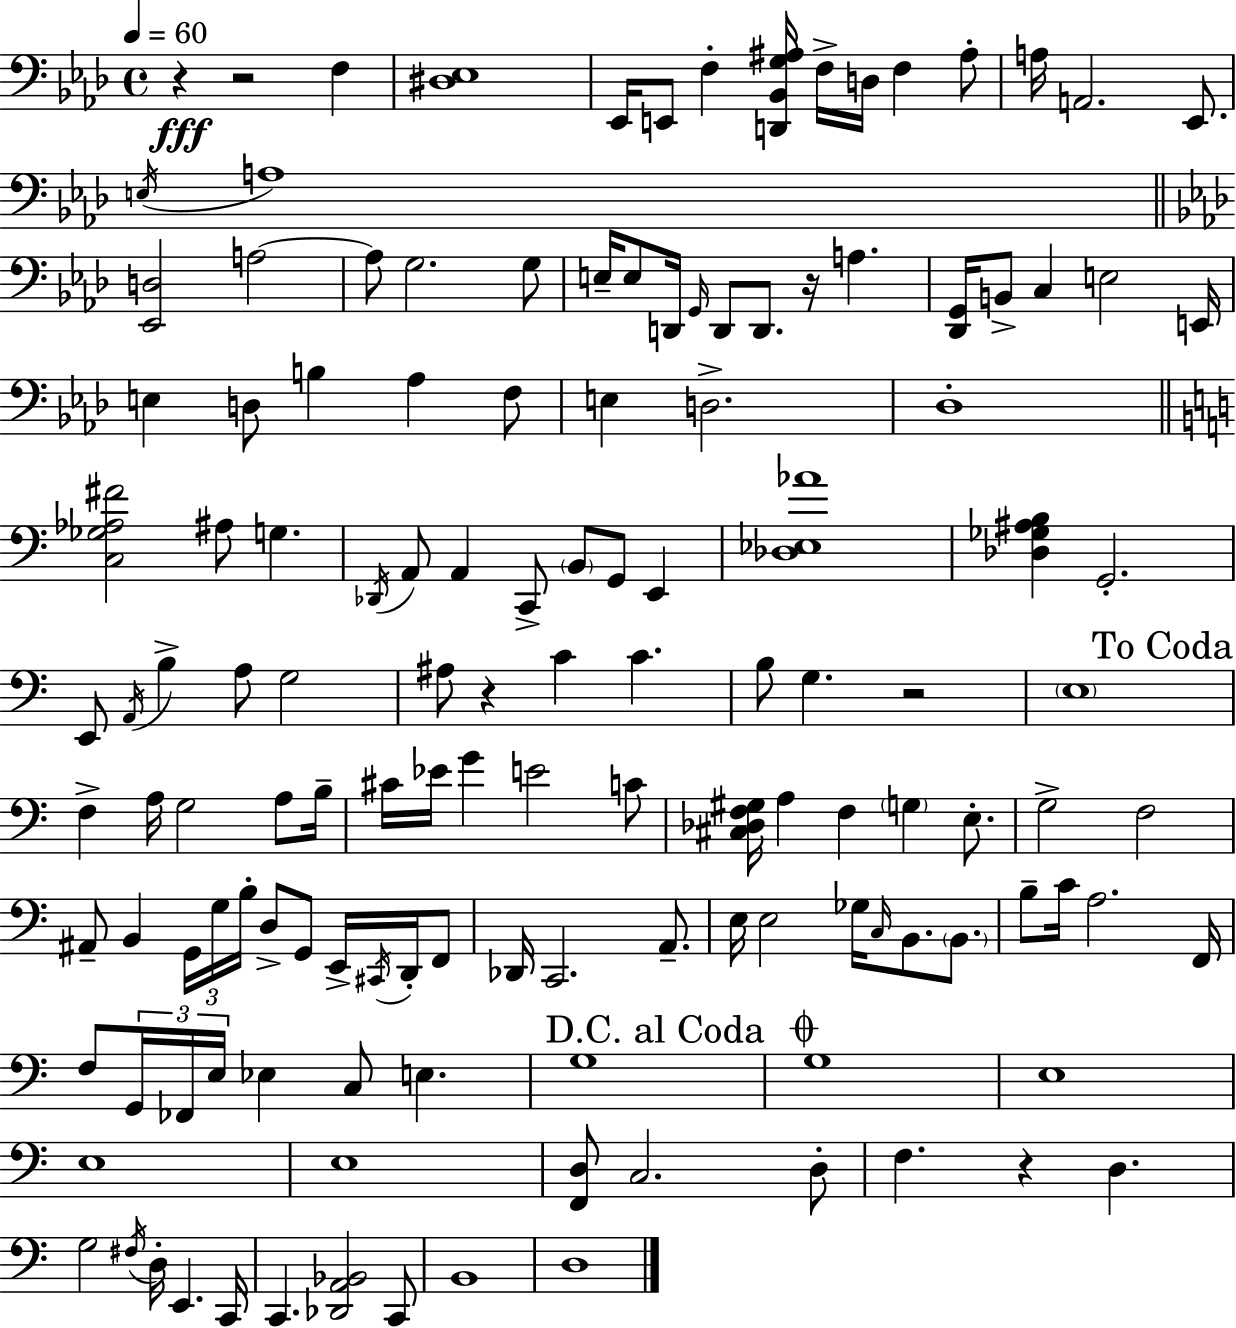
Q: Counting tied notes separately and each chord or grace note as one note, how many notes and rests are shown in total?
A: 138